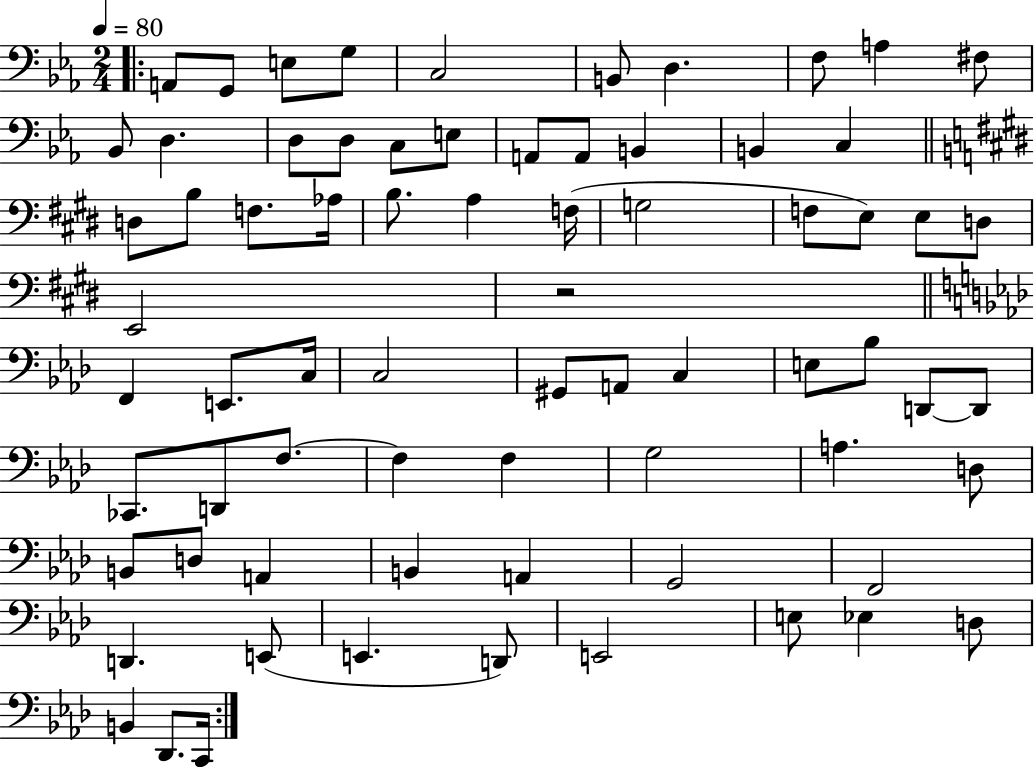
A2/e G2/e E3/e G3/e C3/h B2/e D3/q. F3/e A3/q F#3/e Bb2/e D3/q. D3/e D3/e C3/e E3/e A2/e A2/e B2/q B2/q C3/q D3/e B3/e F3/e. Ab3/s B3/e. A3/q F3/s G3/h F3/e E3/e E3/e D3/e E2/h R/h F2/q E2/e. C3/s C3/h G#2/e A2/e C3/q E3/e Bb3/e D2/e D2/e Cb2/e. D2/e F3/e. F3/q F3/q G3/h A3/q. D3/e B2/e D3/e A2/q B2/q A2/q G2/h F2/h D2/q. E2/e E2/q. D2/e E2/h E3/e Eb3/q D3/e B2/q Db2/e. C2/s